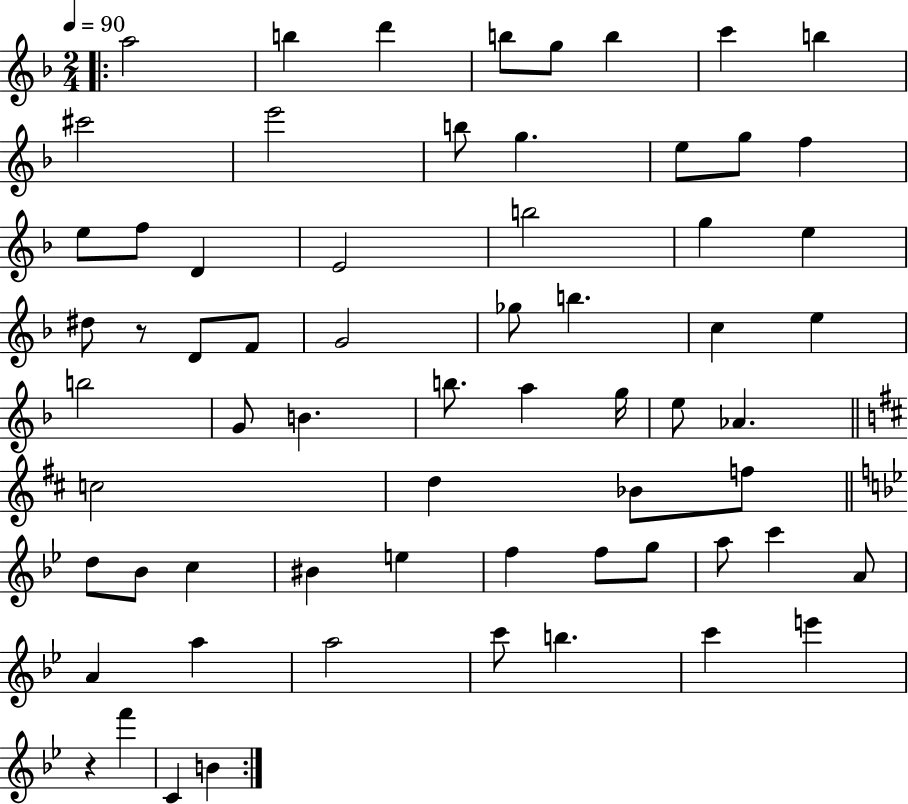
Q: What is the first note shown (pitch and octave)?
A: A5